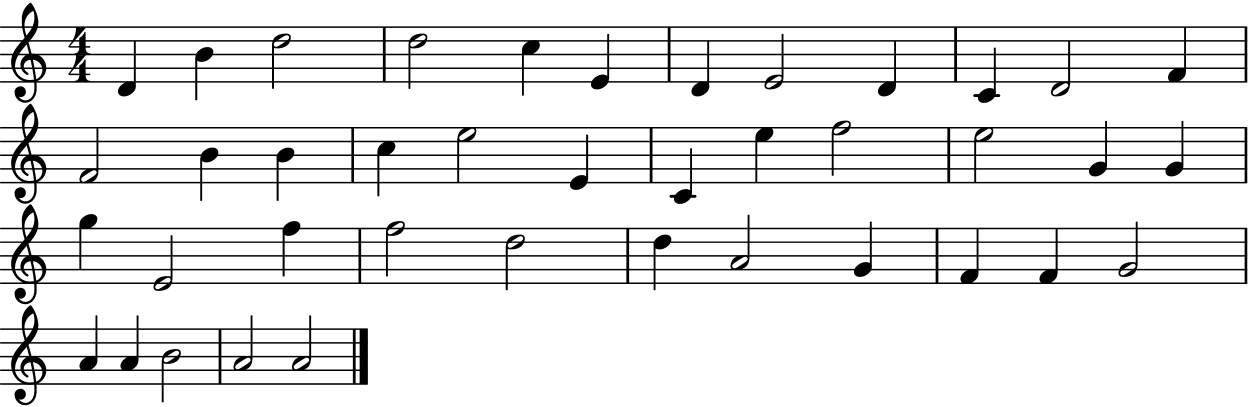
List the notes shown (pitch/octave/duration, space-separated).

D4/q B4/q D5/h D5/h C5/q E4/q D4/q E4/h D4/q C4/q D4/h F4/q F4/h B4/q B4/q C5/q E5/h E4/q C4/q E5/q F5/h E5/h G4/q G4/q G5/q E4/h F5/q F5/h D5/h D5/q A4/h G4/q F4/q F4/q G4/h A4/q A4/q B4/h A4/h A4/h